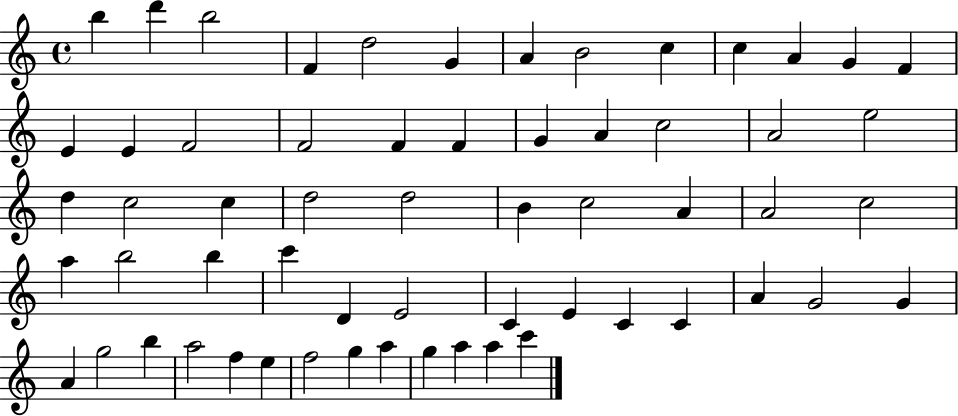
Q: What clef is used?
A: treble